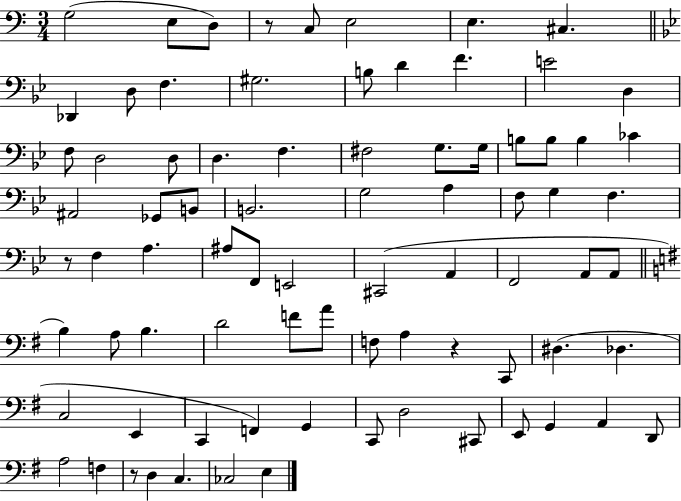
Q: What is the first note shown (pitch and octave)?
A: G3